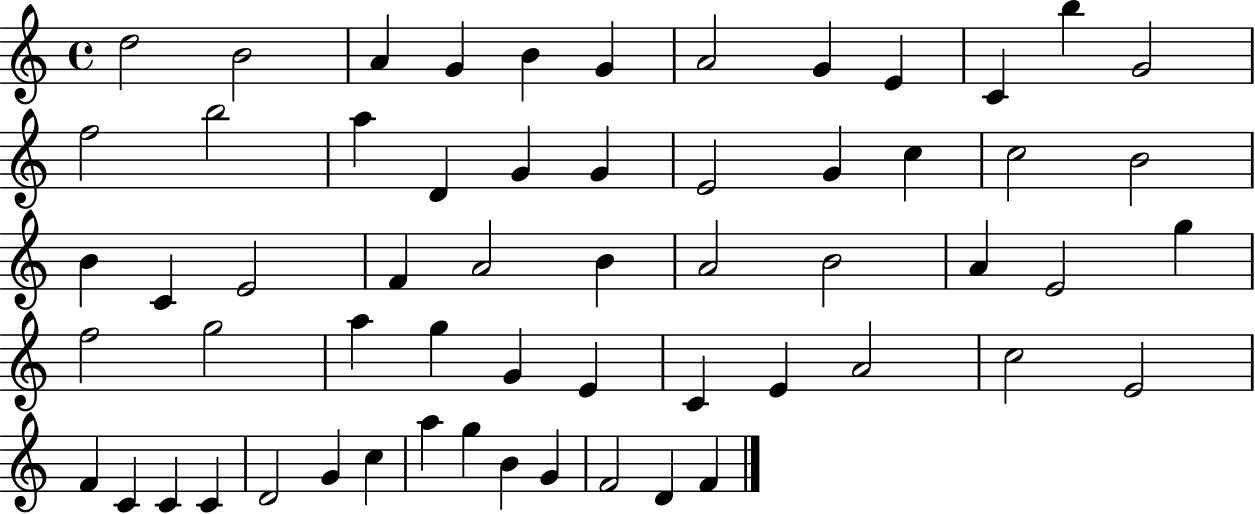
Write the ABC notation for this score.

X:1
T:
M:C
L:1/8
K:C
d4 B4 | A2 G2 B2 G2 | A4 G2 E2 | C2 b2 G4 |
f4 b4 | a2 D2 G2 G2 | E4 G2 c2 | c4 B4 |
B2 C2 E4 | F2 A4 B2 | A4 B4 | A2 E4 g2 |
f4 g4 | a2 g2 G2 E2 | C2 E2 A4 | c4 E4 |
F2 C2 C2 C2 | D4 G2 c2 | a2 g2 B2 G2 | F4 D2 F2 |]